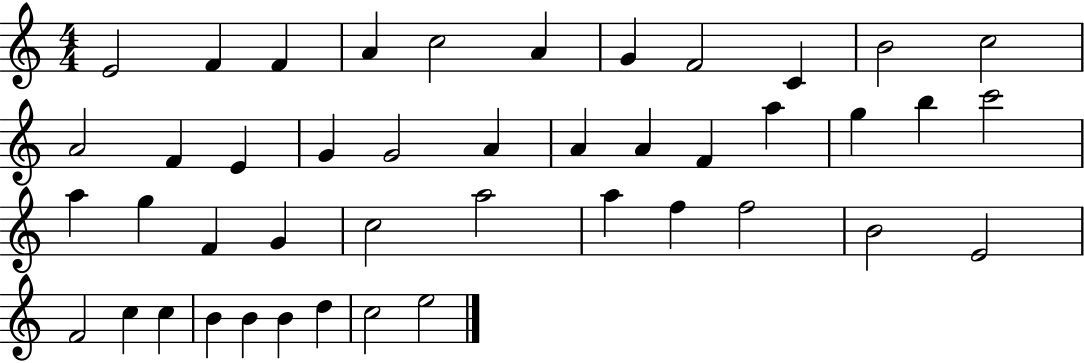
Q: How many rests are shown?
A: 0